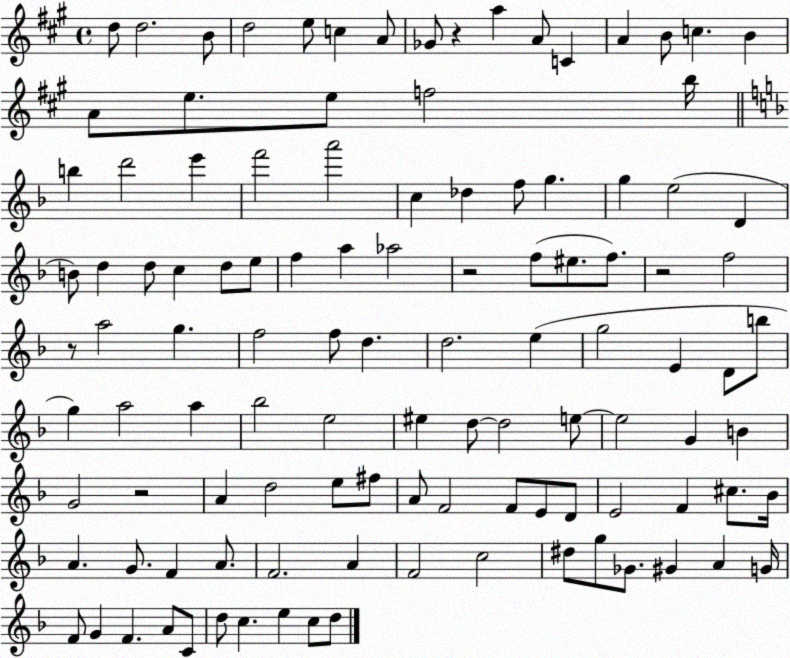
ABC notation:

X:1
T:
M:C
L:1/8
K:A
d d6 B | d4 e =c2 A | _G z2 a2 A =C2 | A2 B =c3 B2 |
A e3/2 e =f4 b/2 ||
K:Dm
=b2 d'4 e'2 | f'4 a'4 | c2 _d2 f g3 | g2 (e4 D2 |
=B) d2 d c2 d e | f2 a2 _a4 | z4 (f ^e3/2 f3/2) | z4 f4 |
z a4 g3 | f4 f d3 | d6 (e2 | g4 E2 D =b |
g2) a4 a2 | b4 e4 | ^e2 d- d4 =e- | e4 G2 =B2 |
G4 z4 | A2 d4 e ^f | A F4 F E D | E4 F2 ^c3/2 B/2 |
A3 G3/2 F2 A3/2 | F6 A2 | F4 c4 | ^d g _G3/2 ^G2 A2 =G/2 |
F G2 F3 A C | d c3 e2 c d |]